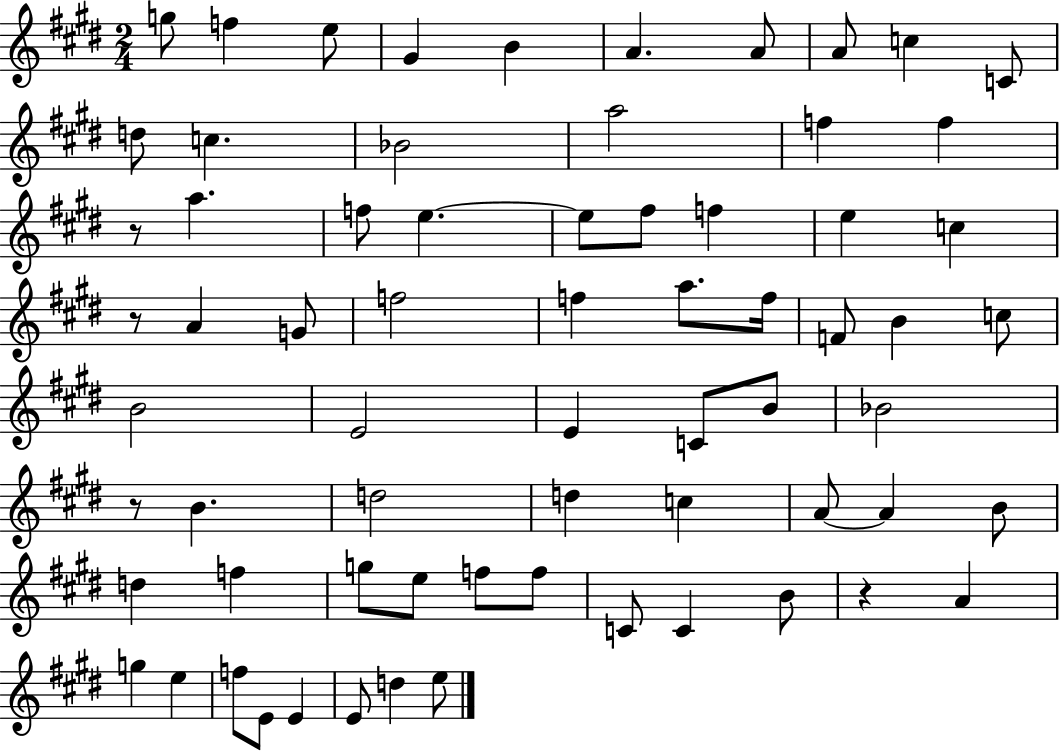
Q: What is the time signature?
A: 2/4